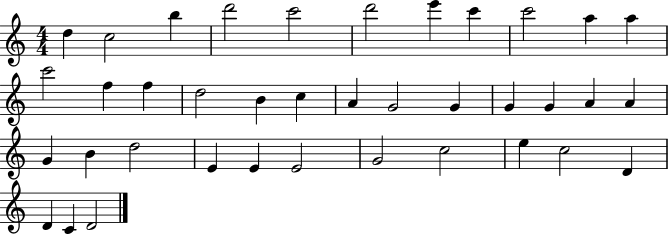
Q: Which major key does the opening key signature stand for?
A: C major